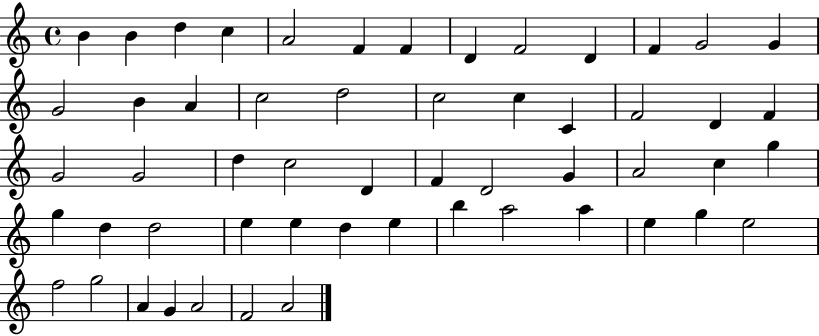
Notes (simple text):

B4/q B4/q D5/q C5/q A4/h F4/q F4/q D4/q F4/h D4/q F4/q G4/h G4/q G4/h B4/q A4/q C5/h D5/h C5/h C5/q C4/q F4/h D4/q F4/q G4/h G4/h D5/q C5/h D4/q F4/q D4/h G4/q A4/h C5/q G5/q G5/q D5/q D5/h E5/q E5/q D5/q E5/q B5/q A5/h A5/q E5/q G5/q E5/h F5/h G5/h A4/q G4/q A4/h F4/h A4/h